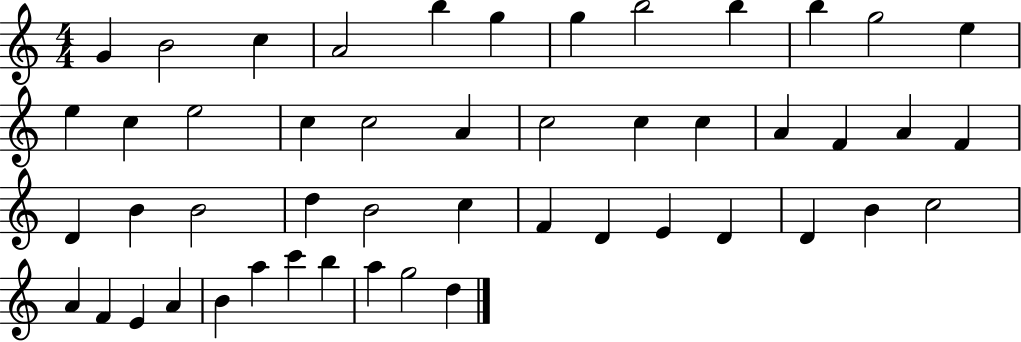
{
  \clef treble
  \numericTimeSignature
  \time 4/4
  \key c \major
  g'4 b'2 c''4 | a'2 b''4 g''4 | g''4 b''2 b''4 | b''4 g''2 e''4 | \break e''4 c''4 e''2 | c''4 c''2 a'4 | c''2 c''4 c''4 | a'4 f'4 a'4 f'4 | \break d'4 b'4 b'2 | d''4 b'2 c''4 | f'4 d'4 e'4 d'4 | d'4 b'4 c''2 | \break a'4 f'4 e'4 a'4 | b'4 a''4 c'''4 b''4 | a''4 g''2 d''4 | \bar "|."
}